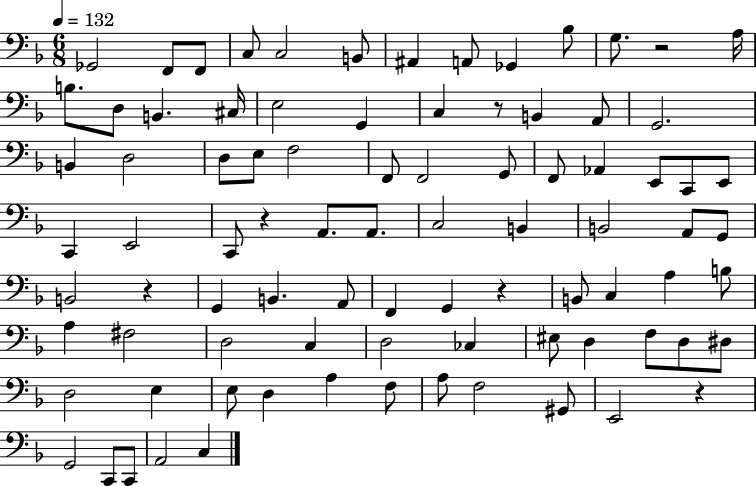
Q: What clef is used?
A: bass